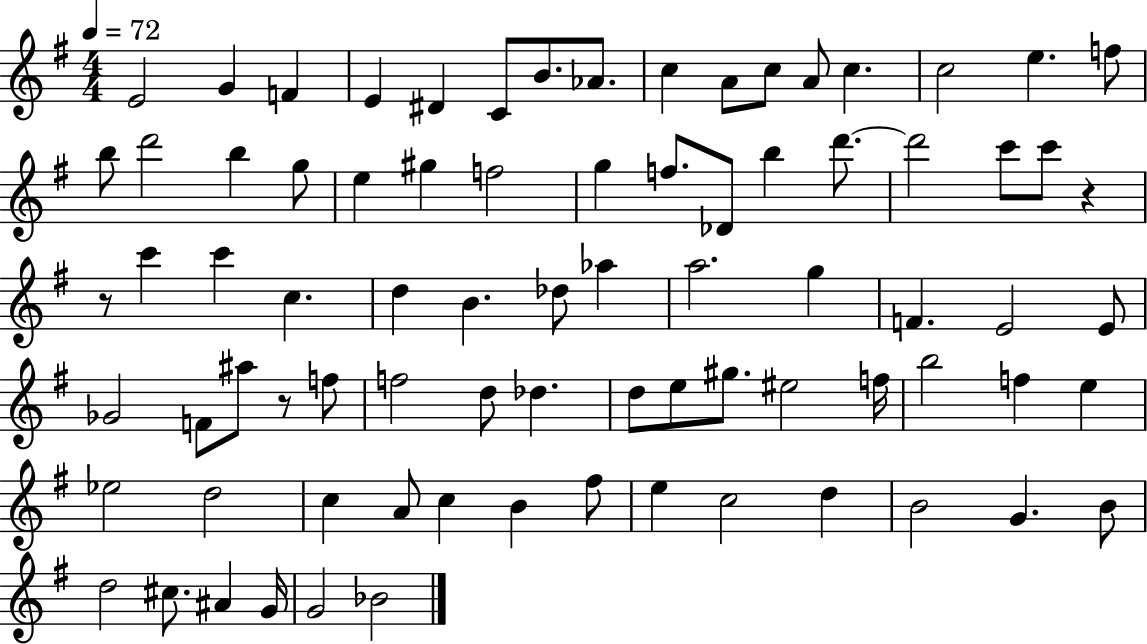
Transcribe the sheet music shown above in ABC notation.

X:1
T:
M:4/4
L:1/8
Q:1/4=72
K:G
E4 G2 =F2 | E2 ^D2 C B3/2 _A3/2 | c2 A c A c3 | c4 e3 =f |
b d'4 b2 g | e2 ^g2 =f4 | g2 =f3/2 _D b2 =d'3/2- | d'4 c' c' z2 |
z c'2 c'2 c3 | d2 B3 _d _a2 | a6 g2 | =F3 E4 E |
_G4 =F ^a z =f | =f4 d _d3 | d e ^g3/2 ^e4 =f/2 | b4 =f2 e2 |
_e4 d4 | c2 A c2 B2 f | e2 c4 d2 | B4 G3 B |
d4 ^c3/2 ^A2 G/2 | G4 _B4 |]